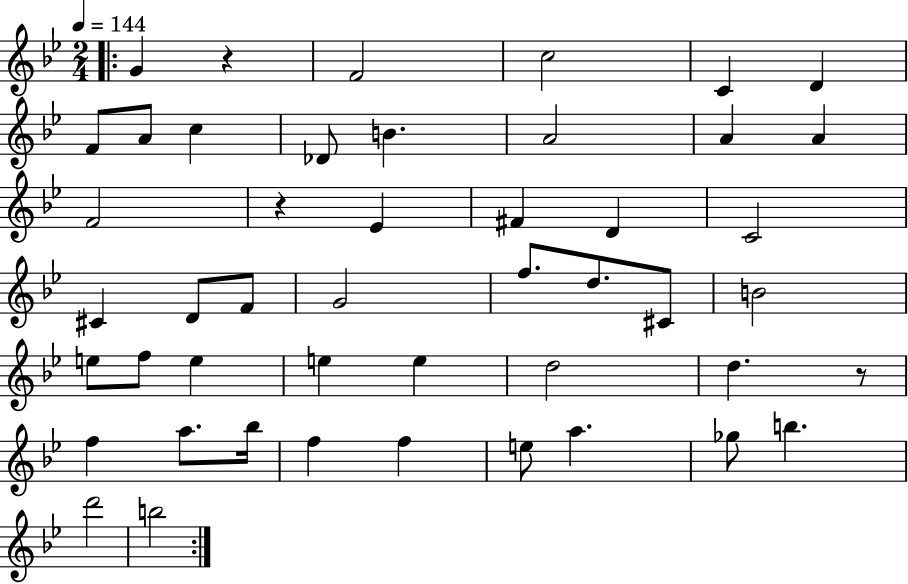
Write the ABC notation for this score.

X:1
T:
M:2/4
L:1/8
Q:1/4=144
K:Bb
|: G2 z2 | F4 | c4 | C2 D2 |
F A c2 | _D =B3 | A4 | A2 A2 |
F4 | z2 E2 | ^F2 D2 | C4 |
^C2 D F | G4 | f3/2 d3/2 ^C | =B4 |
=e f =e2 | =e2 =e2 | d4 | d3 z |
f2 a3/2 b/2 | f2 f2 | =e a3 | _g =b3 |
d'4 | =b4 :|